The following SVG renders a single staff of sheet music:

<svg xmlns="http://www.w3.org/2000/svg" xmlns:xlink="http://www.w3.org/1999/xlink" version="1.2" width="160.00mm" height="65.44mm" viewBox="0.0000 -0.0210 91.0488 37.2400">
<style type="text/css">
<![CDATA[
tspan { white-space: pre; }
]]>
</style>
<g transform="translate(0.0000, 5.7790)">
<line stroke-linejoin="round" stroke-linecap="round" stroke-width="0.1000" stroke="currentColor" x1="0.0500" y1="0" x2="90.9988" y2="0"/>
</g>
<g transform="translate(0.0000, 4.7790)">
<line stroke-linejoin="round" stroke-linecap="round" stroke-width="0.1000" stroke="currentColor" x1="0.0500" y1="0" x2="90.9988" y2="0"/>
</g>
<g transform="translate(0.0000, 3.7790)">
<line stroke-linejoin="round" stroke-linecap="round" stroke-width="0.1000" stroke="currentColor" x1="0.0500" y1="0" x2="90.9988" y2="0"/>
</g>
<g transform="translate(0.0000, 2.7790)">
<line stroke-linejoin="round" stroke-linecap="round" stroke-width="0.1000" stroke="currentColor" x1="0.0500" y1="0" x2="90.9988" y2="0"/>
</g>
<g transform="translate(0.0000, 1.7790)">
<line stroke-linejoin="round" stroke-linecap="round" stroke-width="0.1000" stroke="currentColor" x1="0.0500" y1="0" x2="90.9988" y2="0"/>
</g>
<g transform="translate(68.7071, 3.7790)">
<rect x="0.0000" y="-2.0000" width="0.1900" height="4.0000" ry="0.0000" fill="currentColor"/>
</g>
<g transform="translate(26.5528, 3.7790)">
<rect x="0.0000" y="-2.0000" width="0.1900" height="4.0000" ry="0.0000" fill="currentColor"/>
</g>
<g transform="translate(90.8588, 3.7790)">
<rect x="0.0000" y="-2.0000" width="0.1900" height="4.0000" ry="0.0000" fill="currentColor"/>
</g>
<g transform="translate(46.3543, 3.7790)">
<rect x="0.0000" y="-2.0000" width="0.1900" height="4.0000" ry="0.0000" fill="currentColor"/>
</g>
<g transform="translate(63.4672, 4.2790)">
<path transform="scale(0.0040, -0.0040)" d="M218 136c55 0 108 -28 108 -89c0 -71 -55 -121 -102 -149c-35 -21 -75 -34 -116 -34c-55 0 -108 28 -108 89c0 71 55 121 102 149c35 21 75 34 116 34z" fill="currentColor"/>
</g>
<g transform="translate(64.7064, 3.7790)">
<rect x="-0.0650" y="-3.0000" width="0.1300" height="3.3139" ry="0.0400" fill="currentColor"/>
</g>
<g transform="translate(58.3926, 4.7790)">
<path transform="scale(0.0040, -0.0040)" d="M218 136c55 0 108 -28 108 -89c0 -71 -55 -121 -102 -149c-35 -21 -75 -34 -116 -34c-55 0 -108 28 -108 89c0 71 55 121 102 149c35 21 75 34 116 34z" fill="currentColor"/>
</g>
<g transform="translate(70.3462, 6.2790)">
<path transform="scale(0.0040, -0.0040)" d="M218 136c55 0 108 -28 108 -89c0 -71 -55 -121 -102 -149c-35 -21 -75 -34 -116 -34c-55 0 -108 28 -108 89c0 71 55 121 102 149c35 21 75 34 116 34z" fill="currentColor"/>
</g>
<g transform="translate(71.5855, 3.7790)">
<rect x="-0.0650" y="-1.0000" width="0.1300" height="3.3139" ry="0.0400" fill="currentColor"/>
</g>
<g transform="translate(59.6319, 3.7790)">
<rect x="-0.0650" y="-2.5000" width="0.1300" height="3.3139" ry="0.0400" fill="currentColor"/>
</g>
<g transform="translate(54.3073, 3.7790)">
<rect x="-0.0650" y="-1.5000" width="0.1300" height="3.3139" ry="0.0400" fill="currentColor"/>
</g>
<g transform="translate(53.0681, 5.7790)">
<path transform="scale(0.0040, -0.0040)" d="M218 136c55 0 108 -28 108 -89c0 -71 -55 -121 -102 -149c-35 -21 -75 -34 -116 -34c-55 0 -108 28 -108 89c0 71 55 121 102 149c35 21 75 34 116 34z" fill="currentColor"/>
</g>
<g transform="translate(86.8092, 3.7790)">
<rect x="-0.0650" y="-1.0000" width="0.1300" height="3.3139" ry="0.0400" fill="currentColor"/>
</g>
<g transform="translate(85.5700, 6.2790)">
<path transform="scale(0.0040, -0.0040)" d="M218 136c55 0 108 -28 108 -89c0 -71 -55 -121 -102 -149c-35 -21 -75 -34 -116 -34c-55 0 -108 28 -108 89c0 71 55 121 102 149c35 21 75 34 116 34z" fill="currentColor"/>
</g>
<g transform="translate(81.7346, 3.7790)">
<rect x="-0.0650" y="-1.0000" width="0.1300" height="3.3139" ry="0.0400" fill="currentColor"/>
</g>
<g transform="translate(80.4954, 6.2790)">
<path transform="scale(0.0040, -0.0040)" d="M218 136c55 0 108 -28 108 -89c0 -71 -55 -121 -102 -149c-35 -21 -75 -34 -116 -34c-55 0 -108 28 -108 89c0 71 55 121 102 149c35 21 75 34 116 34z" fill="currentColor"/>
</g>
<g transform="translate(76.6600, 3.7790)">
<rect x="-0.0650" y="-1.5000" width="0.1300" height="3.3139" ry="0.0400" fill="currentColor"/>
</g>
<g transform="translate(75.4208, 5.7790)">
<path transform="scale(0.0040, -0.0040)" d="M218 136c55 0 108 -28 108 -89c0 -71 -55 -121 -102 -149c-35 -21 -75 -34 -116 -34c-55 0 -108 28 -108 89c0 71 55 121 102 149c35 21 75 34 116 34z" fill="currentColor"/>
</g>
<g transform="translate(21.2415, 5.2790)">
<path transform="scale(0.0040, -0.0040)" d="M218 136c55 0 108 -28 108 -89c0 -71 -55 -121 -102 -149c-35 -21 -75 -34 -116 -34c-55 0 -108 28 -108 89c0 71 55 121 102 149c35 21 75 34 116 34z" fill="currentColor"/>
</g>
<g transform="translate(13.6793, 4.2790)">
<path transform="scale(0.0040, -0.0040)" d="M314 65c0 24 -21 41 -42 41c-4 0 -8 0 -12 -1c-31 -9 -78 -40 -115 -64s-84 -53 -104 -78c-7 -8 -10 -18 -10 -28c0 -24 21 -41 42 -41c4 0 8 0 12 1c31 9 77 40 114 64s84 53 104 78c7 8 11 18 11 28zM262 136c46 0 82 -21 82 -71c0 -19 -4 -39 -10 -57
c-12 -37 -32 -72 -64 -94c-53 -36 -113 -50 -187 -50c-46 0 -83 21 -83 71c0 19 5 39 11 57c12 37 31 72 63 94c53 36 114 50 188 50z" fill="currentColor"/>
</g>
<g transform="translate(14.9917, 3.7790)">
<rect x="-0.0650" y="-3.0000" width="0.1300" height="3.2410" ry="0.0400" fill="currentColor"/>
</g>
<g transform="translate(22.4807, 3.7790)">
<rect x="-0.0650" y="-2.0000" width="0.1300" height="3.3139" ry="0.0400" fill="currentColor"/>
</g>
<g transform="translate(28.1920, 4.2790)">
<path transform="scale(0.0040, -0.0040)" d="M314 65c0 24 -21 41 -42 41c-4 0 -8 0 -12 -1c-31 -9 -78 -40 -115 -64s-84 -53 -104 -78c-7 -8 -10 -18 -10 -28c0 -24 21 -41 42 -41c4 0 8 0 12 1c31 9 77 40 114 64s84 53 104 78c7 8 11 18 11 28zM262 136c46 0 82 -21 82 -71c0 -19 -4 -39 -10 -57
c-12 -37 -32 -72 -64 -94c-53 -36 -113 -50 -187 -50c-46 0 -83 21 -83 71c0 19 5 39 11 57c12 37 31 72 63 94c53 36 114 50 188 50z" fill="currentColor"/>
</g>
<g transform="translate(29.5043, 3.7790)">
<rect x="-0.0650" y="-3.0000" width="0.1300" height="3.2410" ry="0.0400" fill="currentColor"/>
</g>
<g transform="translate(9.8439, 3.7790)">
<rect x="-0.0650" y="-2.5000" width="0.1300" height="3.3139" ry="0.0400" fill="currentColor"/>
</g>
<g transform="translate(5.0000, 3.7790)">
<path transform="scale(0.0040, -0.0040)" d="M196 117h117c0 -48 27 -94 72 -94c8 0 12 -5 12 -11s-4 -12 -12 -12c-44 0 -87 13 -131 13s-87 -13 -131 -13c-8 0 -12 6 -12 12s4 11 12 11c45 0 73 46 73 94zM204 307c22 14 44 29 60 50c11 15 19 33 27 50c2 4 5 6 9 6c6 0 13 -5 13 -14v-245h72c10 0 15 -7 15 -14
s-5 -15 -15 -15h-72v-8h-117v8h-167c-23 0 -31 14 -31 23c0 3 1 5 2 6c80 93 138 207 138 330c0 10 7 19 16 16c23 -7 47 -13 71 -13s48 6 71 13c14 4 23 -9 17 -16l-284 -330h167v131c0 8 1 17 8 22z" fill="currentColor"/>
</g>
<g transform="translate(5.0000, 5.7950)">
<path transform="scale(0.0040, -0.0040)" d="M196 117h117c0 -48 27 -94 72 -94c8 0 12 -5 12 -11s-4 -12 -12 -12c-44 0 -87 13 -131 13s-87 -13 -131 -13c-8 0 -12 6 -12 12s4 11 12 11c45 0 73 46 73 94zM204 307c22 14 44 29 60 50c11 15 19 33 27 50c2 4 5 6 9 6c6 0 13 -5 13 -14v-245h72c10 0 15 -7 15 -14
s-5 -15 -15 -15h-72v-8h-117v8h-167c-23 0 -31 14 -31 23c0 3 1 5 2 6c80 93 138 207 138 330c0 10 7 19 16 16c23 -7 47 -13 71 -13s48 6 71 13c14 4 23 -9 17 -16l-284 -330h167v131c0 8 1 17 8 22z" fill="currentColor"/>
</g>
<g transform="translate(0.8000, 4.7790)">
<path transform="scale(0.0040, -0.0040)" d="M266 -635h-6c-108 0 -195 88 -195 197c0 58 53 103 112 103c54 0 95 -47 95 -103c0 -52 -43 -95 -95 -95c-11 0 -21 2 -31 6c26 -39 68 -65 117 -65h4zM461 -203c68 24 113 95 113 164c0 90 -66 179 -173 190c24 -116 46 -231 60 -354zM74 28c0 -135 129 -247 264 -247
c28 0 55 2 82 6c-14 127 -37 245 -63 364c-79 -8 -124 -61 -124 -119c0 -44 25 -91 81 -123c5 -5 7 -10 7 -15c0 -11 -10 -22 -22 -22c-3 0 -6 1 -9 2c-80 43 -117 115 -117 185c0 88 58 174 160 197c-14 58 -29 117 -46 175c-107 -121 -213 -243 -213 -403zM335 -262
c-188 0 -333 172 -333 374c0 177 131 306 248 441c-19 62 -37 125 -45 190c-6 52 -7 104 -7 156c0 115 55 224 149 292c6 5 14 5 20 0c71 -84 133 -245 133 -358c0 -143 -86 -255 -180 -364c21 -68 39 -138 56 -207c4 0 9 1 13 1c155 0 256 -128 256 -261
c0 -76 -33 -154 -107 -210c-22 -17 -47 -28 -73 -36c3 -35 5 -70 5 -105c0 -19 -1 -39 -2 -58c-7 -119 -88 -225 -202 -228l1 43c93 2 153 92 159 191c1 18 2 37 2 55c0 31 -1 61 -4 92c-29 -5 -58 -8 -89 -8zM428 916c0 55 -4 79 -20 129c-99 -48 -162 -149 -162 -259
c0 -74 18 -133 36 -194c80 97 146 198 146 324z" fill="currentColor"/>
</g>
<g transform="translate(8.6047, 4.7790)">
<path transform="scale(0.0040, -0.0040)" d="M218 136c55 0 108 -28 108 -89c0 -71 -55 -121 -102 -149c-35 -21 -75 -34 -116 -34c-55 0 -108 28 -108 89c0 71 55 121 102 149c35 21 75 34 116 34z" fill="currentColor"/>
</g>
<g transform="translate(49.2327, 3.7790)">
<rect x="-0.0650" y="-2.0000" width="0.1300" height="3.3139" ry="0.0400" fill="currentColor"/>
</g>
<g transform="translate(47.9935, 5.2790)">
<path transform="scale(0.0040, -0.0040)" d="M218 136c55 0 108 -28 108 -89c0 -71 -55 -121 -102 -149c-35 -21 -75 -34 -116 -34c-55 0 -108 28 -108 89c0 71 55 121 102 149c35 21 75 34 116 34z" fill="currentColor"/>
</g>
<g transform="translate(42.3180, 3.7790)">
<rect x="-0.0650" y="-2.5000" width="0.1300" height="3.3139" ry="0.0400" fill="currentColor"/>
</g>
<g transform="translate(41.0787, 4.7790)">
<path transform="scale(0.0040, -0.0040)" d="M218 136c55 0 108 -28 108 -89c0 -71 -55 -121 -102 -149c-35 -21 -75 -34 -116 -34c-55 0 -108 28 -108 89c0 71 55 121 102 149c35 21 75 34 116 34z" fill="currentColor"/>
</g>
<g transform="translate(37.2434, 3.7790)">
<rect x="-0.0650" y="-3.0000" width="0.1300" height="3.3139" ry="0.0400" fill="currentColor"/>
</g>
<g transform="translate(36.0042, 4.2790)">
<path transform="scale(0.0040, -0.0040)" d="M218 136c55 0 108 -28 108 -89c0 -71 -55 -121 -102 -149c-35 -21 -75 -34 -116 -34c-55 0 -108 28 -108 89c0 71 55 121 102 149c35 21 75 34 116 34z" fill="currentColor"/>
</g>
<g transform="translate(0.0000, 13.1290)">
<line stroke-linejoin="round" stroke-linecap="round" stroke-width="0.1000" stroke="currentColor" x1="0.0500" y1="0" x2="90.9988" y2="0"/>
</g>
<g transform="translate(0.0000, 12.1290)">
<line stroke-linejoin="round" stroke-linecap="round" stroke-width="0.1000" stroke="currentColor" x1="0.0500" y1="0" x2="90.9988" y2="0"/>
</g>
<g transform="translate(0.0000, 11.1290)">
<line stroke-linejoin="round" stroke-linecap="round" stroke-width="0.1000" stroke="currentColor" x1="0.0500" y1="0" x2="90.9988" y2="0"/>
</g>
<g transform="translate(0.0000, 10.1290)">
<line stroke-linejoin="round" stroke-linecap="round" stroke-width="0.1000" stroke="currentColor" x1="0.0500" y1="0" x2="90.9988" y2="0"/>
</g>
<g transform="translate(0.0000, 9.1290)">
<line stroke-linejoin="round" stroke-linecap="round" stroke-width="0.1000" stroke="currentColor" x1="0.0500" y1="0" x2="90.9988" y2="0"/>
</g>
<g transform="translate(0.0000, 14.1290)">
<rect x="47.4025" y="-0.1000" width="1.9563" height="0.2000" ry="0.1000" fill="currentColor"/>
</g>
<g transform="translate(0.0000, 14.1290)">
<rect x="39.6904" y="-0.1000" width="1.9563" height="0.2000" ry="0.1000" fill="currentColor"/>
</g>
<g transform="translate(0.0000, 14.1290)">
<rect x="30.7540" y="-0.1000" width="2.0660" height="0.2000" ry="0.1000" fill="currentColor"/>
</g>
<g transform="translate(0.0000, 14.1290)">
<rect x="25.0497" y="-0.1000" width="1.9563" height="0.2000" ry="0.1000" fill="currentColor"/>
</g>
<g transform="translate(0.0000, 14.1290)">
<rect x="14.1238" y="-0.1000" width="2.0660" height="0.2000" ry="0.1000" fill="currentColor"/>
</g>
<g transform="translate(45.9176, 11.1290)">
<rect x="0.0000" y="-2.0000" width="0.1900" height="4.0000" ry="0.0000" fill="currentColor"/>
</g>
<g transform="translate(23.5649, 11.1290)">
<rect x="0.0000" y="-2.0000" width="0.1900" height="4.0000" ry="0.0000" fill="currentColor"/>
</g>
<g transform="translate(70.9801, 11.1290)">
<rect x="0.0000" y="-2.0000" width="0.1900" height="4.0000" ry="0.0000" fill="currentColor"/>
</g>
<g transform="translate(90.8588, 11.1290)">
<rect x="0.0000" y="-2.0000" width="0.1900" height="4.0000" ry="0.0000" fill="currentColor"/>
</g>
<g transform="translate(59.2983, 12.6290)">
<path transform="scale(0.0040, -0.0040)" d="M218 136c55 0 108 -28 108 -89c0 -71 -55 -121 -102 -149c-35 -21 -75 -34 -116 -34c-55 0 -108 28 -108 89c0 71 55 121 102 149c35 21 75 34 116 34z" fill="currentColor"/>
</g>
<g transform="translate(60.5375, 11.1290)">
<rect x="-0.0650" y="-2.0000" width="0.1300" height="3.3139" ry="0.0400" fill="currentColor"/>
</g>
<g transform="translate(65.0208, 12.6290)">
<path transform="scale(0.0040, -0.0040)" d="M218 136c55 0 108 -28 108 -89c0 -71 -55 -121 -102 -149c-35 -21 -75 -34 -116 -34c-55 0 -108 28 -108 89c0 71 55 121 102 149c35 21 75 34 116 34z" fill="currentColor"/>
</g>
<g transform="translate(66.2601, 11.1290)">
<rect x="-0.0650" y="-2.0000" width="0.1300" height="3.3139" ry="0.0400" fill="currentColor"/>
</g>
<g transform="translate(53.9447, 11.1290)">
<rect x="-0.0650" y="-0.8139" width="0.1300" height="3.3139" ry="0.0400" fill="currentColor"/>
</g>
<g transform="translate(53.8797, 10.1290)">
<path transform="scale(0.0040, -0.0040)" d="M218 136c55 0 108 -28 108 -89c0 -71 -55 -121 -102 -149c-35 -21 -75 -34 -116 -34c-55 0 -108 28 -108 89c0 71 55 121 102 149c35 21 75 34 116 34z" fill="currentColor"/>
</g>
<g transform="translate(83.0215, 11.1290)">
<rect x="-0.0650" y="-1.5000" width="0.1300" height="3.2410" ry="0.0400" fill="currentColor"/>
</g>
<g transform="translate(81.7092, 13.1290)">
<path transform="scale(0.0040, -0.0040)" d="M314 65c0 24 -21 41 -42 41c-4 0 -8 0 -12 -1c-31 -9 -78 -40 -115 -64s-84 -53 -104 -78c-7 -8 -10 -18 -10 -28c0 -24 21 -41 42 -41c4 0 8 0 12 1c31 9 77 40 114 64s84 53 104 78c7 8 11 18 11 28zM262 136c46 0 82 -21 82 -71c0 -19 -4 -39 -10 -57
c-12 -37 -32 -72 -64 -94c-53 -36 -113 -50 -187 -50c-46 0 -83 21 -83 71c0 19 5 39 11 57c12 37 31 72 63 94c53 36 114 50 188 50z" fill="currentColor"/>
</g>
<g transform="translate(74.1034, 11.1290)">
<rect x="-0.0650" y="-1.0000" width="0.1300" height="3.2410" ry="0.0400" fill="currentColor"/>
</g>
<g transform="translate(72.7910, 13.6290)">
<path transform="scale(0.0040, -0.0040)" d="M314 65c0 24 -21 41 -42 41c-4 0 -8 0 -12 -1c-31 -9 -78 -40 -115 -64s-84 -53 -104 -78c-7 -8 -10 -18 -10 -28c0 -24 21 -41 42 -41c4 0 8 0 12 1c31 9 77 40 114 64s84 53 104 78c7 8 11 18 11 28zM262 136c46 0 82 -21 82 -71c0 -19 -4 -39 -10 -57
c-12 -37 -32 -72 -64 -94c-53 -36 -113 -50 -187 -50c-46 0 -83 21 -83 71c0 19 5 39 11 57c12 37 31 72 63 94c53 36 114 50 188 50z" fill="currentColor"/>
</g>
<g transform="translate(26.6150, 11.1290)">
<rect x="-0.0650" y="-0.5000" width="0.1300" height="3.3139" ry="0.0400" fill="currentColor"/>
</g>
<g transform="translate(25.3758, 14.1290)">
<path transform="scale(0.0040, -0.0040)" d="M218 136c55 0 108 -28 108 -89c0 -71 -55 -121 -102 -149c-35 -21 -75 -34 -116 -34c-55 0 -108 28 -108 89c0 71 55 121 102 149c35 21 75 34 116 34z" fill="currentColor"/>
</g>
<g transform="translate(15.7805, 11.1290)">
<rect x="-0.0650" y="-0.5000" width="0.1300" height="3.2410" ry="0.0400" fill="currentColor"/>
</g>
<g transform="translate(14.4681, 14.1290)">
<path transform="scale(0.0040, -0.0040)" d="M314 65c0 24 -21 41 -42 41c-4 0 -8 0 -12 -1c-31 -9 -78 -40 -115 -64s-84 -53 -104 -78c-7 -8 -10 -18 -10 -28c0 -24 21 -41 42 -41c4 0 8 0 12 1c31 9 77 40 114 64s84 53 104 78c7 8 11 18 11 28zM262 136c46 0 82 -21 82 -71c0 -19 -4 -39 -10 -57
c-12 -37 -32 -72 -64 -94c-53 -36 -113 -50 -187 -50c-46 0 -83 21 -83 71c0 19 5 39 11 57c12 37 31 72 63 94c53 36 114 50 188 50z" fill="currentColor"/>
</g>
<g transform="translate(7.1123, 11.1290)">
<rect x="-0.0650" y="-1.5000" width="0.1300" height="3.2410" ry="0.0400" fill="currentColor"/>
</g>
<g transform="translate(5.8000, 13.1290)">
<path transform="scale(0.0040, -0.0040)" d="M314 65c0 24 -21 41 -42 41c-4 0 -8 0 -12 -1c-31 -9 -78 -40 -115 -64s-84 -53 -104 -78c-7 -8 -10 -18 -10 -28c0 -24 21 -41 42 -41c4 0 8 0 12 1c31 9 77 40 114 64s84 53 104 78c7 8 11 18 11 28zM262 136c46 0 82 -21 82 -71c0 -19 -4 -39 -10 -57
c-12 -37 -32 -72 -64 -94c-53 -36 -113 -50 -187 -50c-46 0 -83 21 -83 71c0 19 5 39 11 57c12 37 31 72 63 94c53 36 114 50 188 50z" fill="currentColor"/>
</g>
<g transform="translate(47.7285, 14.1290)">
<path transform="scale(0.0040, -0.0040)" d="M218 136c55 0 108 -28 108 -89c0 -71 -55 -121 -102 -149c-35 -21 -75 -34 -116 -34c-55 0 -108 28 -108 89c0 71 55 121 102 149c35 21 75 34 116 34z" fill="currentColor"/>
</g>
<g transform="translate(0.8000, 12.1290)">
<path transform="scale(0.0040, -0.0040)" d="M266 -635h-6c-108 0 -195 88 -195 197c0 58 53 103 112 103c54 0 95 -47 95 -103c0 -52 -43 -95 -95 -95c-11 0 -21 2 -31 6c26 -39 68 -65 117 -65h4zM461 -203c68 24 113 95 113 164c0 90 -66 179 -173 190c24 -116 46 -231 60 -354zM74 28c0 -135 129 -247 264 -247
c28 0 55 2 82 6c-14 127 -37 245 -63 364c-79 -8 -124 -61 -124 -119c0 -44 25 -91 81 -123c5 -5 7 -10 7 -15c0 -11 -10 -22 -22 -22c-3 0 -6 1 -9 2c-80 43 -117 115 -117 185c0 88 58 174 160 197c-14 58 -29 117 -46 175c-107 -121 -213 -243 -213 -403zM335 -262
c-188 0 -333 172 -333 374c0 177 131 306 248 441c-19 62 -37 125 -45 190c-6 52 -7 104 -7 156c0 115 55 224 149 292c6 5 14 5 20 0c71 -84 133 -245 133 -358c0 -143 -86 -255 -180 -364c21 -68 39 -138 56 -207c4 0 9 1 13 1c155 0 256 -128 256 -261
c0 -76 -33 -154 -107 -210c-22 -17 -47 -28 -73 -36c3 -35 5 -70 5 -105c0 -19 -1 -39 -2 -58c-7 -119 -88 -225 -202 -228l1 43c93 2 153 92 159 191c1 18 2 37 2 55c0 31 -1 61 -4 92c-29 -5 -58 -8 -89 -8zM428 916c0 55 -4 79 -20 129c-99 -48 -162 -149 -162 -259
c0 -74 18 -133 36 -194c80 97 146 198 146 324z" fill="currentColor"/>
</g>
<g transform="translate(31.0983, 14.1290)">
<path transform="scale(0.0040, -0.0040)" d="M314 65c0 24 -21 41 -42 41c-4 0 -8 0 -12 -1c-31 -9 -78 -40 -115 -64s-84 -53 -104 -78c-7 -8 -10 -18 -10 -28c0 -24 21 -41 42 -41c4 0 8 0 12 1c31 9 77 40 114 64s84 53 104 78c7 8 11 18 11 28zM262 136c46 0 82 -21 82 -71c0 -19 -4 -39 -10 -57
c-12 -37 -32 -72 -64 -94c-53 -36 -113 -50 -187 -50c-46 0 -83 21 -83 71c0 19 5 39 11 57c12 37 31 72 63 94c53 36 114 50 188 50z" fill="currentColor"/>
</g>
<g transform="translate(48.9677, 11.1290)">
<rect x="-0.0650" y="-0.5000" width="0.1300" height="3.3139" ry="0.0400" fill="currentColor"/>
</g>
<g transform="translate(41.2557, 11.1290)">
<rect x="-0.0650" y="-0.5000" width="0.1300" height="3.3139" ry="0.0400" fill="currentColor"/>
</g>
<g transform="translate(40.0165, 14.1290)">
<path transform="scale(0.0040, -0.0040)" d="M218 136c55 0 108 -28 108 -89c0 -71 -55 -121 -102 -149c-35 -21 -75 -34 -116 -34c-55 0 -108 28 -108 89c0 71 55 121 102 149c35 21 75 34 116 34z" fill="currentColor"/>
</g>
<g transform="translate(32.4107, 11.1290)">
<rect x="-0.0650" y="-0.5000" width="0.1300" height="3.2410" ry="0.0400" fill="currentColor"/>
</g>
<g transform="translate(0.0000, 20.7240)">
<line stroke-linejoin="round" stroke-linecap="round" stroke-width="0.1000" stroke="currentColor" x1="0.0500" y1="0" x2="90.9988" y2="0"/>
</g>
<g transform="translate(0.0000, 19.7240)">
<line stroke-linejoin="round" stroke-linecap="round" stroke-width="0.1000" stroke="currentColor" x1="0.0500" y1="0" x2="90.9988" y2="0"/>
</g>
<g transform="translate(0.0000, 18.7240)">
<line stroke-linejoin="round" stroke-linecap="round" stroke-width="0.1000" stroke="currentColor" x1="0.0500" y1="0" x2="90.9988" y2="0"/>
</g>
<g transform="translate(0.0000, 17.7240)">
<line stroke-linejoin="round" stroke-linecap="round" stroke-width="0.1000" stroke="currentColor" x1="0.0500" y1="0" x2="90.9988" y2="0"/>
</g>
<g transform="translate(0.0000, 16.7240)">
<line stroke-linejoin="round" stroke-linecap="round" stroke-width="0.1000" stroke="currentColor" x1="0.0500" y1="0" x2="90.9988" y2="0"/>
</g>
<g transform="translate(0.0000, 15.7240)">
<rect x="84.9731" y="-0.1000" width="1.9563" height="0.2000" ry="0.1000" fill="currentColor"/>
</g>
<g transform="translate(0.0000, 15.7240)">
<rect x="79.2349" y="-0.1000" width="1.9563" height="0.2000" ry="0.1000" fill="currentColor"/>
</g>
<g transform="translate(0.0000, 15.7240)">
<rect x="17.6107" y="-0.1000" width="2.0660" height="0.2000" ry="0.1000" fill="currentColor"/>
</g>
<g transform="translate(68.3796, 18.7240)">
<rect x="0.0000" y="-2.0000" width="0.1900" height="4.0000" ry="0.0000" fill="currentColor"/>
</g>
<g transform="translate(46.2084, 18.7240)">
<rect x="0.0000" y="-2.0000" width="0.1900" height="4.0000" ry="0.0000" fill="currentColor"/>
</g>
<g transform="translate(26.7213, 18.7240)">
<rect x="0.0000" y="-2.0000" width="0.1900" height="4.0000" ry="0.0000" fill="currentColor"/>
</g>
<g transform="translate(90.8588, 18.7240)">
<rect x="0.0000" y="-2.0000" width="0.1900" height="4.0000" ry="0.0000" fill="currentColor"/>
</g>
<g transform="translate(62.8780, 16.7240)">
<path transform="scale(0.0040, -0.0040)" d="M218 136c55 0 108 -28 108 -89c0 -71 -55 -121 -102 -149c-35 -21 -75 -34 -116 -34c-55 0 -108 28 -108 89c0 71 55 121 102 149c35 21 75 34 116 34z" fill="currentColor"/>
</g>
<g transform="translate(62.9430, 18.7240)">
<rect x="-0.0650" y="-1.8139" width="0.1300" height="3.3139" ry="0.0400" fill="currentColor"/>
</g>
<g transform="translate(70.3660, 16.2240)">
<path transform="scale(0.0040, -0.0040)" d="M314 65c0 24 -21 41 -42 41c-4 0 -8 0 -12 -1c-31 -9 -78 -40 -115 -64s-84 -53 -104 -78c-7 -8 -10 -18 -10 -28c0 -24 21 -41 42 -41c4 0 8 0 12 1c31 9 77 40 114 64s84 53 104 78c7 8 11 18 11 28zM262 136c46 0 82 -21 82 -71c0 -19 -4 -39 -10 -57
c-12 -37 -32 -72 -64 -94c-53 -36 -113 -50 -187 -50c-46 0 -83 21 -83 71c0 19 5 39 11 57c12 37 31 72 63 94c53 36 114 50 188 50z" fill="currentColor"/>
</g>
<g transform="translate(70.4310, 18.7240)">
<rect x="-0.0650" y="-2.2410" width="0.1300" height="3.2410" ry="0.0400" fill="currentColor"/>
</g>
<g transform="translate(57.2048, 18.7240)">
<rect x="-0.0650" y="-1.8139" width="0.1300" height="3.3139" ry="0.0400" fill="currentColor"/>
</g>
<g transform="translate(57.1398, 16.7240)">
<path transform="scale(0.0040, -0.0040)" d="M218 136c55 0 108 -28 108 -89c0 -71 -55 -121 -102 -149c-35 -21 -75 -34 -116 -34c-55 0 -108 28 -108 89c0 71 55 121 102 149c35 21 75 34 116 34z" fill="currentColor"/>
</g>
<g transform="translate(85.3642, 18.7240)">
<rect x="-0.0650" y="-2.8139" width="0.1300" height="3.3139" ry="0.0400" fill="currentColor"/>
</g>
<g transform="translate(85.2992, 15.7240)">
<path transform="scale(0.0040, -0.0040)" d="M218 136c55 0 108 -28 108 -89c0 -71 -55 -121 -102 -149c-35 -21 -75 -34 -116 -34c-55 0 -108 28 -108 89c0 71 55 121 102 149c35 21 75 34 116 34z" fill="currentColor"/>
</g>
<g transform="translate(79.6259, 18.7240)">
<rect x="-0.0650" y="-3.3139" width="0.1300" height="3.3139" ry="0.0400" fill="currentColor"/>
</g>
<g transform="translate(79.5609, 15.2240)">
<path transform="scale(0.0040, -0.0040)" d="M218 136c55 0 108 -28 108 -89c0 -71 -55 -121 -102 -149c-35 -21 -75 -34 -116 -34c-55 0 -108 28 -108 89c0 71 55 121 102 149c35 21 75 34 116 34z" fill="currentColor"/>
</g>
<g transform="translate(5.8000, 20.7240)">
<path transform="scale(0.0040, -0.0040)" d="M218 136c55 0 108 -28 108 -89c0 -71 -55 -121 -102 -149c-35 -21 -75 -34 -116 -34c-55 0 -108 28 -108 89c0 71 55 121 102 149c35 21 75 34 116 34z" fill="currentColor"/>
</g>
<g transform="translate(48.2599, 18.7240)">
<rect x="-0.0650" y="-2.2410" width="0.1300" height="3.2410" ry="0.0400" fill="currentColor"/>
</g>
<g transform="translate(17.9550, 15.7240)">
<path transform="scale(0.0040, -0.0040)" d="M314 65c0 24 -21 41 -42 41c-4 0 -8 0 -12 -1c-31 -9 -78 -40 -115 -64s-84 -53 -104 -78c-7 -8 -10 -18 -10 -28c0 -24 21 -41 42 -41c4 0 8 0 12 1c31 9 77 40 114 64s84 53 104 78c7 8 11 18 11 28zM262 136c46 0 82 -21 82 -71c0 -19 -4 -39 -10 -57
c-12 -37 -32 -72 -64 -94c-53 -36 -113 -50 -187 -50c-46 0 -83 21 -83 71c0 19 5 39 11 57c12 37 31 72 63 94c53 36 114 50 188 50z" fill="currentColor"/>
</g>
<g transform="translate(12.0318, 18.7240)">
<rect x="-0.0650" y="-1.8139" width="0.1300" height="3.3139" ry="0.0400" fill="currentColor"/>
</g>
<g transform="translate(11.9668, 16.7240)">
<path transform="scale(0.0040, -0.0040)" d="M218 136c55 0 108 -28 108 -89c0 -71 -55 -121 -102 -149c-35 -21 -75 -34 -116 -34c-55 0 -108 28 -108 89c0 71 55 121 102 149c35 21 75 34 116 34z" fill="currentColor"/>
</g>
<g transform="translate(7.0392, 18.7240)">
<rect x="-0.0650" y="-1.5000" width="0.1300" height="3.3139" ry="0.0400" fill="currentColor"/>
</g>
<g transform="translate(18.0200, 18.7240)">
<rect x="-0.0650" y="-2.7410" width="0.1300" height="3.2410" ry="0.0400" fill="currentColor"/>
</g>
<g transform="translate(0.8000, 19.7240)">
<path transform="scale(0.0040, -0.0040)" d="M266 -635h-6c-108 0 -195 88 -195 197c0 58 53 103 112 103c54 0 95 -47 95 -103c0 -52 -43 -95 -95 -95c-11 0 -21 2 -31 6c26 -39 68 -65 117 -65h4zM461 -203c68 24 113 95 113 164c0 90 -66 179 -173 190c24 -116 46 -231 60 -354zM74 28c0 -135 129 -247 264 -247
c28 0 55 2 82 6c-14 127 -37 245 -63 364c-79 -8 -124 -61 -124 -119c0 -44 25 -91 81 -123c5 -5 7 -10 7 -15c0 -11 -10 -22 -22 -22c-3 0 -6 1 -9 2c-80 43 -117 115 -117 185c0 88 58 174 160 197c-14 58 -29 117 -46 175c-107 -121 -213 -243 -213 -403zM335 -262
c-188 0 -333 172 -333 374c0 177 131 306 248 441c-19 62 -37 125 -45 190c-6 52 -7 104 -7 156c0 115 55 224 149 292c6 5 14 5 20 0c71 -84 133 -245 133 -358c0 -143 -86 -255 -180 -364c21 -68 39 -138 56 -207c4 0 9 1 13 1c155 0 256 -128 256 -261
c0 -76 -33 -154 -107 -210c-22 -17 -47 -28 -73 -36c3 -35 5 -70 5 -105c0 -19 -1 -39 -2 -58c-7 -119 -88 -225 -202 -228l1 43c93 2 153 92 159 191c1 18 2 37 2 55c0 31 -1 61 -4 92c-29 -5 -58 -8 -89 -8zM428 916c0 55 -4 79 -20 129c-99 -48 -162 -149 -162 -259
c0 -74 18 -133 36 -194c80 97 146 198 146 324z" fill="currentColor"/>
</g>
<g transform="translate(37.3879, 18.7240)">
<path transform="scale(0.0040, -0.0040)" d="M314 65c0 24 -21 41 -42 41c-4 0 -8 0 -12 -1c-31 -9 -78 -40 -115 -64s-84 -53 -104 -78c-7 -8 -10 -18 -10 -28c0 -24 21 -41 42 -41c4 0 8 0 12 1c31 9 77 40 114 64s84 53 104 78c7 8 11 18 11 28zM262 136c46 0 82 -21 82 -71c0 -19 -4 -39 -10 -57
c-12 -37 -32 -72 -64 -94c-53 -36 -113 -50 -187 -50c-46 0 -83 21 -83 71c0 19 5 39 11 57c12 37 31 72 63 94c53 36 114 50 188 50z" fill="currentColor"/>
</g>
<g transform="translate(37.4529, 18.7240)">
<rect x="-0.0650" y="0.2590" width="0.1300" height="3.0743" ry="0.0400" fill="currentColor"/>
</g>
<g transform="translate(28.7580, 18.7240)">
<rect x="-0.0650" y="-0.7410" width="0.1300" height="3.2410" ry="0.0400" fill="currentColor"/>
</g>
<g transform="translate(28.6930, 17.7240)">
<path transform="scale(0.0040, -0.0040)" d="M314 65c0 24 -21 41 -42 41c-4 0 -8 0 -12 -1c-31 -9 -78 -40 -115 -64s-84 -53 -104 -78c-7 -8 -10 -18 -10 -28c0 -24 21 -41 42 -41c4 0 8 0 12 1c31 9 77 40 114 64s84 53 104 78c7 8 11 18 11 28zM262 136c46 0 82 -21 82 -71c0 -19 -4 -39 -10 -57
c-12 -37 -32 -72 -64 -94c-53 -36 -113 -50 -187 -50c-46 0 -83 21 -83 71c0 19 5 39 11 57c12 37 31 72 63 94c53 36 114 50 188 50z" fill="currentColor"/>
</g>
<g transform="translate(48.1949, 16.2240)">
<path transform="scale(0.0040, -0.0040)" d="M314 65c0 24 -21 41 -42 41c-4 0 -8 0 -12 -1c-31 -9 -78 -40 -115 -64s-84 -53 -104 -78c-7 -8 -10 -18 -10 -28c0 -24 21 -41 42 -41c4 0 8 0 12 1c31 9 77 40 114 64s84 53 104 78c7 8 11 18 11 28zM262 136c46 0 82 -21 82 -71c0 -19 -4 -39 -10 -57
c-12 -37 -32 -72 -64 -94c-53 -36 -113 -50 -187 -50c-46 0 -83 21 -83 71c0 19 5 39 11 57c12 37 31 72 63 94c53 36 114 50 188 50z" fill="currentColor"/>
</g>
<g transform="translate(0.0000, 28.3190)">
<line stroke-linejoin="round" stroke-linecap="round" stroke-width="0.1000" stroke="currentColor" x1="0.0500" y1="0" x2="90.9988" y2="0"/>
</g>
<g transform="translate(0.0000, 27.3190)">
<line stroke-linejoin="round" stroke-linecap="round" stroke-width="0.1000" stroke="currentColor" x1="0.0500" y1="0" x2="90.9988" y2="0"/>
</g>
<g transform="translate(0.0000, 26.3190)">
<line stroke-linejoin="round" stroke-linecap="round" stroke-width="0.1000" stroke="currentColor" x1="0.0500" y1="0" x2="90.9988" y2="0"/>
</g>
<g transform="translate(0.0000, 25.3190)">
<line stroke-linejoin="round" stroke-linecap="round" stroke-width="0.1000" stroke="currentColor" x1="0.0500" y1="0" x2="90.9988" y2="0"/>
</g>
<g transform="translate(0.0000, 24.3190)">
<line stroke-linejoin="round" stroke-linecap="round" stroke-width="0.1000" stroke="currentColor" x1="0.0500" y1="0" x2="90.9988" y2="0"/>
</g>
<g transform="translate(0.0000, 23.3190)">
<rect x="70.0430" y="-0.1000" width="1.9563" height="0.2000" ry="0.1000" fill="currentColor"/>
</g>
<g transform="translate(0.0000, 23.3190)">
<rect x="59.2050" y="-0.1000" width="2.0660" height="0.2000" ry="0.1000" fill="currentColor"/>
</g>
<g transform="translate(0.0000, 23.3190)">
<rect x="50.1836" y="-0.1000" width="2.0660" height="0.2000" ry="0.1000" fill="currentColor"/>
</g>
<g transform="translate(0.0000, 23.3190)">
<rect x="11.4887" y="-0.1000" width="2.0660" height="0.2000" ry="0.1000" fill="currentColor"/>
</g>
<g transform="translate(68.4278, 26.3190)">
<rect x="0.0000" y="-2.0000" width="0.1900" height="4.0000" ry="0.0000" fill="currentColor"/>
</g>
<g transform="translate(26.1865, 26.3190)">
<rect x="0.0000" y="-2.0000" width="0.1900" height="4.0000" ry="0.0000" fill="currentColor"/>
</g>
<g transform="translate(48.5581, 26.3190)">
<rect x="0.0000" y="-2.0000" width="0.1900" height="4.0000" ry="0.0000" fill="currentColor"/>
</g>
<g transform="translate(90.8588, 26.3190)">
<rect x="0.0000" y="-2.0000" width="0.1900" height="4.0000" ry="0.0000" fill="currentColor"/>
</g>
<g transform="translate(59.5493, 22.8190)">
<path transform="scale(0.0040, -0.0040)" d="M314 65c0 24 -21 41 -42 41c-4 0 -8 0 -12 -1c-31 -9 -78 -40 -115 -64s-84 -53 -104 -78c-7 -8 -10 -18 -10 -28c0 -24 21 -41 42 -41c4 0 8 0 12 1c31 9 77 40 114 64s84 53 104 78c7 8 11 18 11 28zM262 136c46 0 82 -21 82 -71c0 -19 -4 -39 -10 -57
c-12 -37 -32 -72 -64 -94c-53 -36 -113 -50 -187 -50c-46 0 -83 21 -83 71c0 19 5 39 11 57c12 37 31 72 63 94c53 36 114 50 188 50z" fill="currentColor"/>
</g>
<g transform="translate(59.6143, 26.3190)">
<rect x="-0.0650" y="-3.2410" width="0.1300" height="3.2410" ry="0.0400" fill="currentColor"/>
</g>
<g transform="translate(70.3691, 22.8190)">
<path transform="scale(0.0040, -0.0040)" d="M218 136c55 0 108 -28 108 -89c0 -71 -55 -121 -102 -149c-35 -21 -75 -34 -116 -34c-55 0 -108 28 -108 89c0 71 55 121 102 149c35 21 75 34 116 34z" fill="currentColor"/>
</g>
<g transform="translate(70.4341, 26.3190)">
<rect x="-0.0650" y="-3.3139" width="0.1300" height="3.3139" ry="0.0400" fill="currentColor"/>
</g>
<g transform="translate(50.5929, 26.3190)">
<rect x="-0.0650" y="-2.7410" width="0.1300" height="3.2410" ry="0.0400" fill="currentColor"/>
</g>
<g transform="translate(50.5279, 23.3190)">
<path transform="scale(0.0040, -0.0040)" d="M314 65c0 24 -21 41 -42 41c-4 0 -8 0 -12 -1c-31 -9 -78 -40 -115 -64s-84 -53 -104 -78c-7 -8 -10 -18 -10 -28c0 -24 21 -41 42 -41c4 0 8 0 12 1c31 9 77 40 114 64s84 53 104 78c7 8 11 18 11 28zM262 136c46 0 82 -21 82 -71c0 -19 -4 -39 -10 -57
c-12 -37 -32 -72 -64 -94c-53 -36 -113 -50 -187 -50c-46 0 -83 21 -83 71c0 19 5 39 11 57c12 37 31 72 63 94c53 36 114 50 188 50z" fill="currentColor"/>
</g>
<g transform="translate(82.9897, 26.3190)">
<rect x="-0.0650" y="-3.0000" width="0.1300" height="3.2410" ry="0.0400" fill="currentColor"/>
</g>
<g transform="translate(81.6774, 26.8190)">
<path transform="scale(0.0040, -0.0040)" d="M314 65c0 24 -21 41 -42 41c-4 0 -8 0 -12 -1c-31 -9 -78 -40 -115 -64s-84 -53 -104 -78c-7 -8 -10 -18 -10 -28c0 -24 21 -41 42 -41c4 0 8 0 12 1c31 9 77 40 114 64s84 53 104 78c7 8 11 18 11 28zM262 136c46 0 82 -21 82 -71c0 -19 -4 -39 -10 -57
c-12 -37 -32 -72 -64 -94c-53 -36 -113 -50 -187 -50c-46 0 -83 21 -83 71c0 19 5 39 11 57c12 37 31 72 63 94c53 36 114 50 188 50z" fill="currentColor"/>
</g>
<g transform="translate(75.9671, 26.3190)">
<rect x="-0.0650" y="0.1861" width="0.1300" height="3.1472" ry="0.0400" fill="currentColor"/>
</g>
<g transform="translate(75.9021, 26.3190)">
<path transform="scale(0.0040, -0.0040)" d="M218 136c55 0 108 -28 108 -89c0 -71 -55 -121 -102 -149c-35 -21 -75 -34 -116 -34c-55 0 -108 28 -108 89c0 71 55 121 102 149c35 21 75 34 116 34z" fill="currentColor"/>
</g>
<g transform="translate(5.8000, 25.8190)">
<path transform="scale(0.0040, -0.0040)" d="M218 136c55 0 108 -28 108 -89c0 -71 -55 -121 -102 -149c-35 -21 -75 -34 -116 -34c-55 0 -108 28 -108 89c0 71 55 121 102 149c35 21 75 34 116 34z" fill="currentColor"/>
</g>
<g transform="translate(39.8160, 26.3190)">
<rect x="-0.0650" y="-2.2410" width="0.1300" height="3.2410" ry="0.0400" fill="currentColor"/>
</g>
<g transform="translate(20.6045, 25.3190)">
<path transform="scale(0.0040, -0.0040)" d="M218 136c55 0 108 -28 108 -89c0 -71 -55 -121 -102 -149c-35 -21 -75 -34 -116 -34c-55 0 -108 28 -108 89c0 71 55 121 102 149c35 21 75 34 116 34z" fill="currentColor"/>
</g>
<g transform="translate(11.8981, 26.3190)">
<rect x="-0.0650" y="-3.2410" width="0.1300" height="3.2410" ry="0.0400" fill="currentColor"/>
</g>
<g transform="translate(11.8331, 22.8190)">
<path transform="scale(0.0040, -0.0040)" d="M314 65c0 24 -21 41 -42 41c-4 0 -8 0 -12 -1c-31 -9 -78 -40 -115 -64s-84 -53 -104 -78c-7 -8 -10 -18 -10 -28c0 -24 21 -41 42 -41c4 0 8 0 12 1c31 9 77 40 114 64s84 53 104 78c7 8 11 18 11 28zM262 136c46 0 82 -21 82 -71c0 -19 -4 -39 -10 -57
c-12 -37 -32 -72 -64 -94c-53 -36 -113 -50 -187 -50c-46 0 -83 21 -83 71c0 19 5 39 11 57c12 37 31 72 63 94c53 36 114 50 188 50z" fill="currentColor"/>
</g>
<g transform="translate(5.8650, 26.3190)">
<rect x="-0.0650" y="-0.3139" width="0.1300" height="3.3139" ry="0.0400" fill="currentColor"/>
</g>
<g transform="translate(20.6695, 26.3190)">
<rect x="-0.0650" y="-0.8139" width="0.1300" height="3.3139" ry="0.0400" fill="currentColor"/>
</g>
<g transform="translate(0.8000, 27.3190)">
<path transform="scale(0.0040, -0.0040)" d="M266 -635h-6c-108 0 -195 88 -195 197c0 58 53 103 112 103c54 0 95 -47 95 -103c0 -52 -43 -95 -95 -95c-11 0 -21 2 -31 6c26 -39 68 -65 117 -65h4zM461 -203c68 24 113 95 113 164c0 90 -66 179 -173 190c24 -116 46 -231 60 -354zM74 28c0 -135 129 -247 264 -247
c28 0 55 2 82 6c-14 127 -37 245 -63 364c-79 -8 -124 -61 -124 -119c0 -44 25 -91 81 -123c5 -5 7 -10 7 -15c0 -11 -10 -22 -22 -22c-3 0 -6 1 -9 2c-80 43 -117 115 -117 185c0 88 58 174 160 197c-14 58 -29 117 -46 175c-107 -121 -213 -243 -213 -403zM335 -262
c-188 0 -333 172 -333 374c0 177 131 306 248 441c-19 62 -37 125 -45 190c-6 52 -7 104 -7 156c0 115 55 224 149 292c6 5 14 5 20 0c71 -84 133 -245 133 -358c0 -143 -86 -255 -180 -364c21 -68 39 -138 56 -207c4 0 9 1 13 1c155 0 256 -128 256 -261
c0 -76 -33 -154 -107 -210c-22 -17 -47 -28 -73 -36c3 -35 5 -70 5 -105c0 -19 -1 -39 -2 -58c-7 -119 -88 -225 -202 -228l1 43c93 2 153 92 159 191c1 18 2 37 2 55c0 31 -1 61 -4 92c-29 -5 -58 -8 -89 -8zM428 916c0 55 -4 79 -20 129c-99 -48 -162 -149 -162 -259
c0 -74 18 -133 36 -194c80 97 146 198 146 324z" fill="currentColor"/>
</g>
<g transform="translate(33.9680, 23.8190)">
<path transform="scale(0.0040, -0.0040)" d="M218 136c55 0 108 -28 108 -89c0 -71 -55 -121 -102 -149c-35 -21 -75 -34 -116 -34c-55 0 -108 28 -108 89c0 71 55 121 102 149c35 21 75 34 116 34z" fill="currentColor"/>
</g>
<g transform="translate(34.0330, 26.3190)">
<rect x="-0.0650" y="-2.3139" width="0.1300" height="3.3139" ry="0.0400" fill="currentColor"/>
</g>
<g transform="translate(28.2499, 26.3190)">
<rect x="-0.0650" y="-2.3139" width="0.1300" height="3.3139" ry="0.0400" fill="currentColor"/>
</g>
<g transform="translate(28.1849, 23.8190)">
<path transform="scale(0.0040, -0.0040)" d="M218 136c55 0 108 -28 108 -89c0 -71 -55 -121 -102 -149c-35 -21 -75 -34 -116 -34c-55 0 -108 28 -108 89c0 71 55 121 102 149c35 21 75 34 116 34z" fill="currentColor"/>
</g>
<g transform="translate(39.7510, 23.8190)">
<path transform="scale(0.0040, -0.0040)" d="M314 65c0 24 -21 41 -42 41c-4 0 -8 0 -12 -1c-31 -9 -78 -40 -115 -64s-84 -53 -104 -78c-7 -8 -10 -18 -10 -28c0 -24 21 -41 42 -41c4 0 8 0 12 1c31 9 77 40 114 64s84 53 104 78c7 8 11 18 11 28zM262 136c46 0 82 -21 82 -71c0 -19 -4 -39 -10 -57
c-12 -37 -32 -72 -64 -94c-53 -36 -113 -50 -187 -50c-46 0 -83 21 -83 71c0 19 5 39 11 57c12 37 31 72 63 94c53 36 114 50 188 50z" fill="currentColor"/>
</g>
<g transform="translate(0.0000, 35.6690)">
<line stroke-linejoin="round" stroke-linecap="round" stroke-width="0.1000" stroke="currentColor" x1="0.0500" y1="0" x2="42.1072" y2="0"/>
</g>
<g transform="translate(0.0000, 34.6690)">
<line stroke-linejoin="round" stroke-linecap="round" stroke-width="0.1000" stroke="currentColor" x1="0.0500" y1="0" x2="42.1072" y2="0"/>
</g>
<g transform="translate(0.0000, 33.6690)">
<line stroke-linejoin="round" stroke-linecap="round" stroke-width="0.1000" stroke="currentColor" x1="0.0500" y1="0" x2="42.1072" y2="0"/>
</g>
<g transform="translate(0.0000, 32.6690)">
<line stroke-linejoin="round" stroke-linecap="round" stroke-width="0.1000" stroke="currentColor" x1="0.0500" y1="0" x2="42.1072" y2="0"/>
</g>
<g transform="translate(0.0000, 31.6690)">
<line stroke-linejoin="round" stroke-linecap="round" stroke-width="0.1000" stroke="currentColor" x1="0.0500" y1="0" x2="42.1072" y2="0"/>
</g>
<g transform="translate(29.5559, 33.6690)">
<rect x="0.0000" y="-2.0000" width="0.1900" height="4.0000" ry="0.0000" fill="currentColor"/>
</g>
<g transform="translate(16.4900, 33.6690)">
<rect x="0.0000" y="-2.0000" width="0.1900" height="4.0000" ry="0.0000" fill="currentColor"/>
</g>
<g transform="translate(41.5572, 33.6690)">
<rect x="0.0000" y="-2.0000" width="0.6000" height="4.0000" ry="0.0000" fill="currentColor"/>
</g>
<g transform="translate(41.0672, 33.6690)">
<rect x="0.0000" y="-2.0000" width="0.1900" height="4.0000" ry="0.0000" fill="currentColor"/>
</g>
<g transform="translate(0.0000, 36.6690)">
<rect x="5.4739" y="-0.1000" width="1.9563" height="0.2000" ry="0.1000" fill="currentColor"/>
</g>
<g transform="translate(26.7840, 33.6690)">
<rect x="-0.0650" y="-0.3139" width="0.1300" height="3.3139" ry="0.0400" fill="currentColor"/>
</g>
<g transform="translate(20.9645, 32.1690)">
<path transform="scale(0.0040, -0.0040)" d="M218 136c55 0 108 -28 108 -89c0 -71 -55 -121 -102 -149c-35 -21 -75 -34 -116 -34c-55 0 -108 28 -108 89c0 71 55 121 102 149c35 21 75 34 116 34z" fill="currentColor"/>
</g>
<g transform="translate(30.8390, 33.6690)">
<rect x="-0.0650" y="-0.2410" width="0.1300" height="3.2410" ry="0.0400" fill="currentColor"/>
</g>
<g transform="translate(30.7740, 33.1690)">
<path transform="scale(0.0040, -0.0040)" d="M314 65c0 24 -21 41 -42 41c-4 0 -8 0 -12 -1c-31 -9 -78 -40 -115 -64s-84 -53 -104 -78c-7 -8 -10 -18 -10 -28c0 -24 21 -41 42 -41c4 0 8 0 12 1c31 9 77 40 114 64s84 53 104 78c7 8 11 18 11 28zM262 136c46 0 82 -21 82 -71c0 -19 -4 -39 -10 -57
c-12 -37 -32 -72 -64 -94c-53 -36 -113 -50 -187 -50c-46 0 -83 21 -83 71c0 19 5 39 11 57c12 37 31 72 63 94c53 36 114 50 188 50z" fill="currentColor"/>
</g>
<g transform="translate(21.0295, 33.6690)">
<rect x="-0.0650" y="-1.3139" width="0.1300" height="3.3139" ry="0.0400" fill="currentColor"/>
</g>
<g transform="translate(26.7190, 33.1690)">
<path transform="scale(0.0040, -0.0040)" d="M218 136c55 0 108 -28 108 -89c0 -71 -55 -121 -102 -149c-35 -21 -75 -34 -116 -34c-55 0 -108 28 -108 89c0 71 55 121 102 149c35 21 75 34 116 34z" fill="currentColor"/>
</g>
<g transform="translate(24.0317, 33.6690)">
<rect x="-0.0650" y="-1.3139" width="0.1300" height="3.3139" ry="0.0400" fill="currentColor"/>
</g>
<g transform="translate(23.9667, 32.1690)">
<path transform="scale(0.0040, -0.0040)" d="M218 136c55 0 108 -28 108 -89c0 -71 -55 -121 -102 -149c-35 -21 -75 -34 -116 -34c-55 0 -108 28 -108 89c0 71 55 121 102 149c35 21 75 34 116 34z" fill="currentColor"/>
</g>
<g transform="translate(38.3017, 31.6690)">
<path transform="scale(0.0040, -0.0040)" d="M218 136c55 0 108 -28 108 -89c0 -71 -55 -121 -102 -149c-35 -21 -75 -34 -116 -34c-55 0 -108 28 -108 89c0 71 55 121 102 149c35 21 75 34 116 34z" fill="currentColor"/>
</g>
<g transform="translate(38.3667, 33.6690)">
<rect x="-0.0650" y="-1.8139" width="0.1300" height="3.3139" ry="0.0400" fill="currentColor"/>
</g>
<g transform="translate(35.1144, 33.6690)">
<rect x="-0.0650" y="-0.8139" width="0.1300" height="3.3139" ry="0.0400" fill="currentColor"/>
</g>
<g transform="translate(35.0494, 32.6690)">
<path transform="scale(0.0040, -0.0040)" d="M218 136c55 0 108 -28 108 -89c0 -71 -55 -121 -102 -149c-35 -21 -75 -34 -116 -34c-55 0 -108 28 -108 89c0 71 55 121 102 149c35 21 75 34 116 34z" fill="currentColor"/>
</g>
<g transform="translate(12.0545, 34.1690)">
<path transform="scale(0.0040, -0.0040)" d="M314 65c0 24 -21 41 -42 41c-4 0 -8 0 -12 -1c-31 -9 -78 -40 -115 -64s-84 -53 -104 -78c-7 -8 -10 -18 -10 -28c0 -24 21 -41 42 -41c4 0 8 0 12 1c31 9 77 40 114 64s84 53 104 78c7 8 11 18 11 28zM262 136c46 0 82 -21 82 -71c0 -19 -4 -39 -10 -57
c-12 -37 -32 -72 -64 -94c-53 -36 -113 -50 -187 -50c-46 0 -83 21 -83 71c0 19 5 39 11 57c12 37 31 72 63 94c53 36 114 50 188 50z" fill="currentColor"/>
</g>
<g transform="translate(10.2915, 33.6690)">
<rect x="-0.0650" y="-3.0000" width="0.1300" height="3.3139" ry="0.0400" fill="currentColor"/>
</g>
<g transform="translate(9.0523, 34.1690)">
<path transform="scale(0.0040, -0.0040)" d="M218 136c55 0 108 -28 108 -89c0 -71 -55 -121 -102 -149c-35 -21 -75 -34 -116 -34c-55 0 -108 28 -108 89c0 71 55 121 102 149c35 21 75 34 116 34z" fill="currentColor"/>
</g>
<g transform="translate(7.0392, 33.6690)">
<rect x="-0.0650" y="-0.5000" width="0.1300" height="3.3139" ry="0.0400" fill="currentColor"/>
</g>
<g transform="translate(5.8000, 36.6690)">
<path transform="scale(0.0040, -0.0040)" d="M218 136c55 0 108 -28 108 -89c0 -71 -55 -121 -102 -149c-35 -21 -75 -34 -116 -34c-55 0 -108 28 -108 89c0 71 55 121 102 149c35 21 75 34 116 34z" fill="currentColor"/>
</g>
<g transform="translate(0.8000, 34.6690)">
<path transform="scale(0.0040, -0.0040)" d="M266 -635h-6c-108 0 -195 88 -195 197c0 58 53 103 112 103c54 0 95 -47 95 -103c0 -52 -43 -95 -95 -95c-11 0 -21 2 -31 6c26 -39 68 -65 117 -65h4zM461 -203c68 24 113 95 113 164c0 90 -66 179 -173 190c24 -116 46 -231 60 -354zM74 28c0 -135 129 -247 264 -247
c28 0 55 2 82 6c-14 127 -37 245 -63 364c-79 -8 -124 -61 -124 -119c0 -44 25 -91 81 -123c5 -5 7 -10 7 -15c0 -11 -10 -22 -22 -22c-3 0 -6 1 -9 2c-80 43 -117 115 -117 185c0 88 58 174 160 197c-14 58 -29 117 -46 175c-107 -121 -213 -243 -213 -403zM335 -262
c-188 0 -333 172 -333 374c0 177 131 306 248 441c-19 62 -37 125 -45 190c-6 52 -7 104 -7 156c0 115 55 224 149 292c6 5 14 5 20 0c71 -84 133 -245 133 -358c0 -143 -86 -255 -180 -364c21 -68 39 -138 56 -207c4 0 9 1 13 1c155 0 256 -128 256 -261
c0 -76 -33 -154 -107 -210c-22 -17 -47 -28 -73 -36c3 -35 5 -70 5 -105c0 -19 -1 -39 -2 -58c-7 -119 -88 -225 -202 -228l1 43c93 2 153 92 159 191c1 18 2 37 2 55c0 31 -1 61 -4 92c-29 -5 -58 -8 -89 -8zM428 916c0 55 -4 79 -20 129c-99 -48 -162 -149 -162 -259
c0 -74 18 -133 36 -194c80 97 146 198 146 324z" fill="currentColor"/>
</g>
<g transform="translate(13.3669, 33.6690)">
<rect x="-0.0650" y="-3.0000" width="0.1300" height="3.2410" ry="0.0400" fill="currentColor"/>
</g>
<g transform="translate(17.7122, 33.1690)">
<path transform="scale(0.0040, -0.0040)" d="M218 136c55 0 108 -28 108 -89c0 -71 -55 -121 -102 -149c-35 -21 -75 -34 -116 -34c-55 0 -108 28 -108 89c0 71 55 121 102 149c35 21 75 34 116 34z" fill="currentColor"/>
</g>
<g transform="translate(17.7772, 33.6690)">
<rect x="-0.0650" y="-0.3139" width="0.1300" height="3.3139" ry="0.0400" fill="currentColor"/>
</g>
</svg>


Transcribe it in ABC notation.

X:1
T:
M:4/4
L:1/8
K:C
G2 A4 F2 | A4 A2 G2 | F2 E2 G2 A2 | D2 E2 D2 D2 |
E4 C4 | C2 C4 C2 | C2 d2 F2 F2 | D4 E4 |
E2 f2 a4 | d4 B4 | g4 f2 f2 | g4 b2 a2 |
c2 b4 d2 | g2 g2 g4 | a4 b4 | b2 B2 A4 |
C2 A2 A4 | c2 e2 e2 c2 | c4 d2 f2 |]